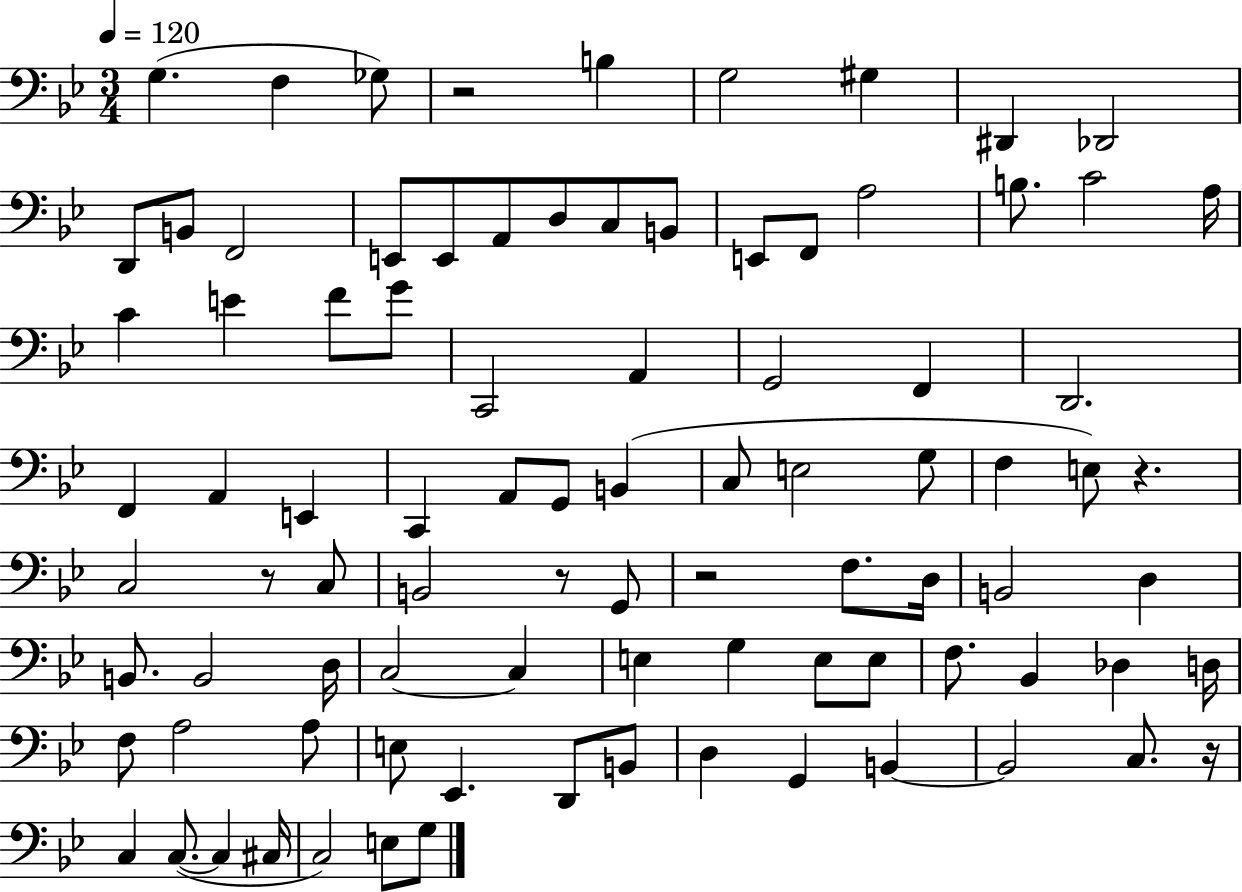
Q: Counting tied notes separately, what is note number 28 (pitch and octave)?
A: C2